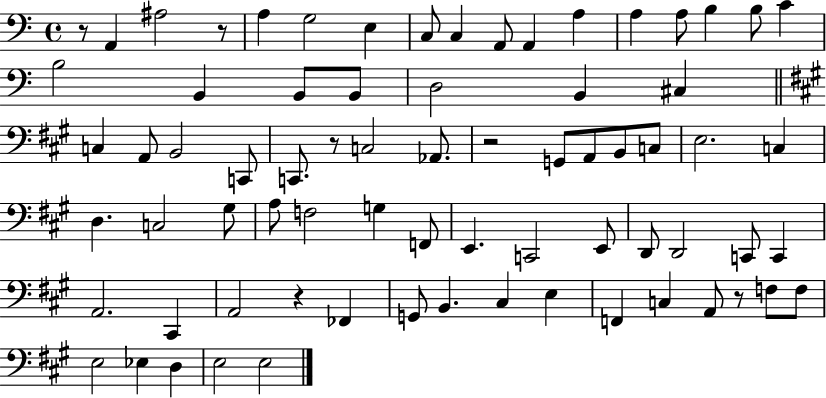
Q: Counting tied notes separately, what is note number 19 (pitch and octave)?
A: B2